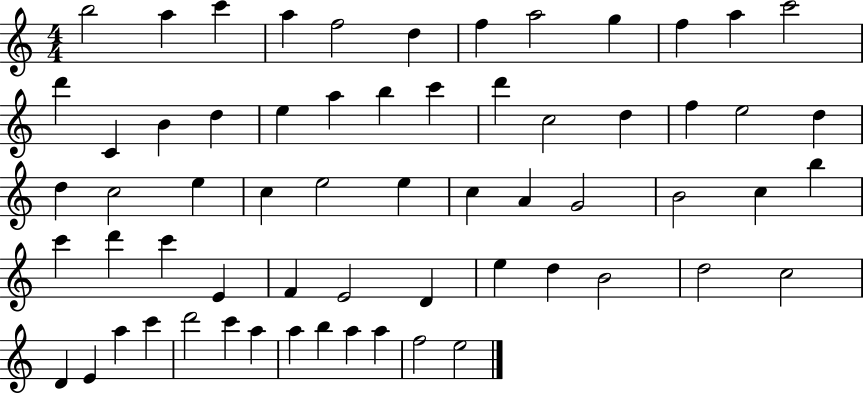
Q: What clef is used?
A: treble